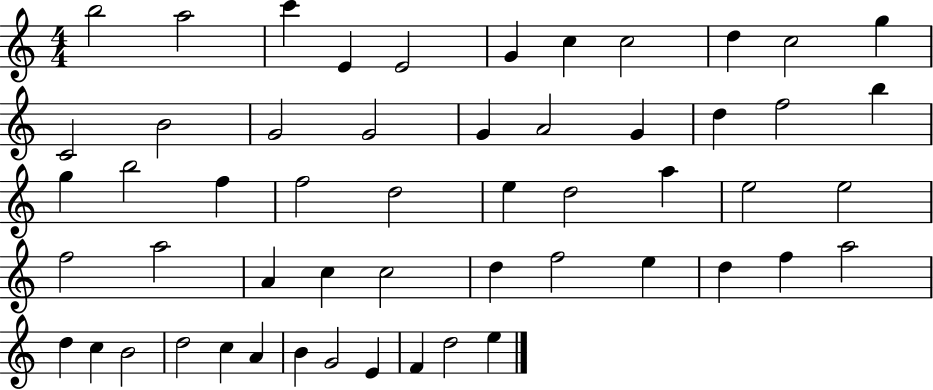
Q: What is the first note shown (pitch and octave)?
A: B5